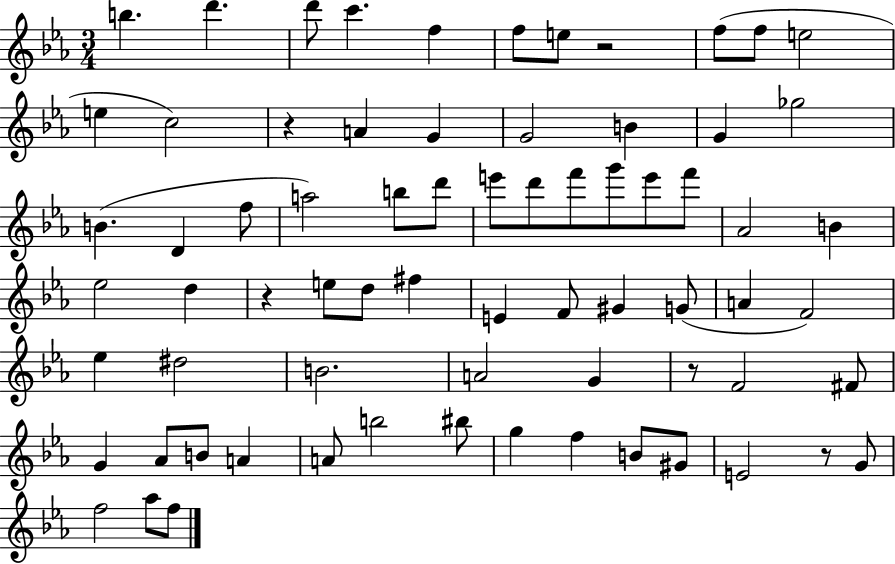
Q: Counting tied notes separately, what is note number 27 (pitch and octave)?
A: F6